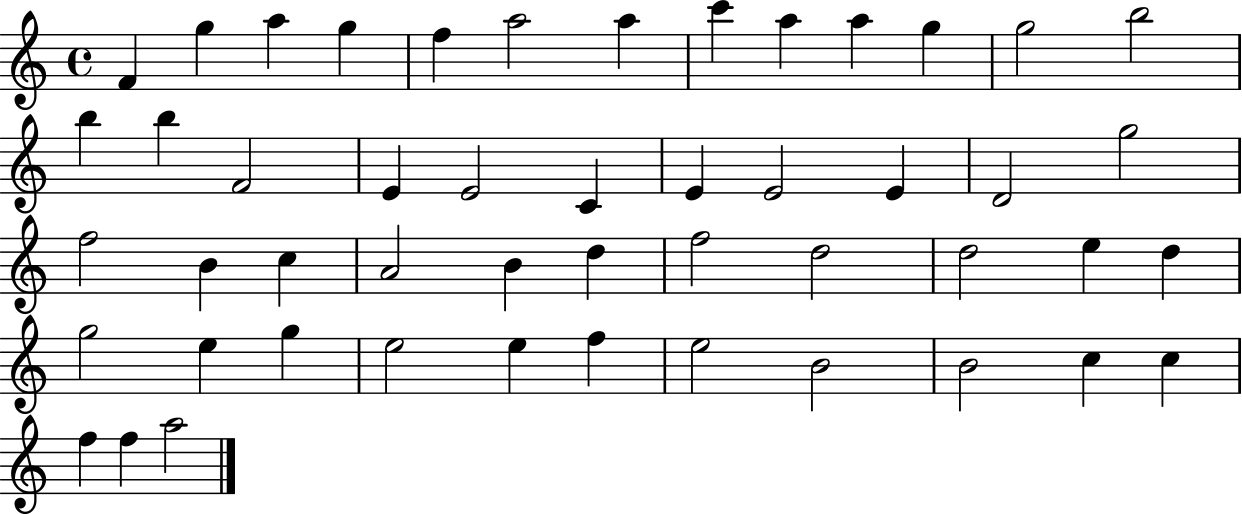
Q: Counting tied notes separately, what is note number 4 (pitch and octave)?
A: G5